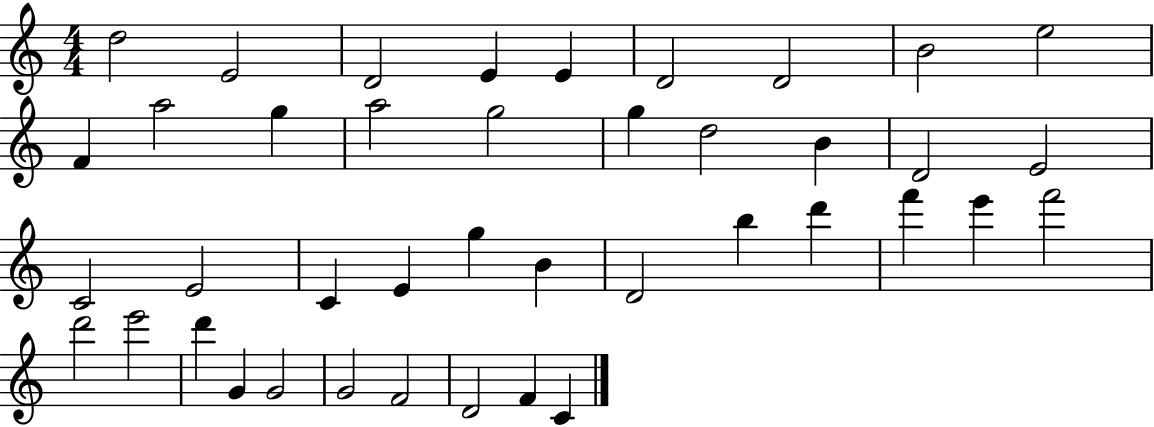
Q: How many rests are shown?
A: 0